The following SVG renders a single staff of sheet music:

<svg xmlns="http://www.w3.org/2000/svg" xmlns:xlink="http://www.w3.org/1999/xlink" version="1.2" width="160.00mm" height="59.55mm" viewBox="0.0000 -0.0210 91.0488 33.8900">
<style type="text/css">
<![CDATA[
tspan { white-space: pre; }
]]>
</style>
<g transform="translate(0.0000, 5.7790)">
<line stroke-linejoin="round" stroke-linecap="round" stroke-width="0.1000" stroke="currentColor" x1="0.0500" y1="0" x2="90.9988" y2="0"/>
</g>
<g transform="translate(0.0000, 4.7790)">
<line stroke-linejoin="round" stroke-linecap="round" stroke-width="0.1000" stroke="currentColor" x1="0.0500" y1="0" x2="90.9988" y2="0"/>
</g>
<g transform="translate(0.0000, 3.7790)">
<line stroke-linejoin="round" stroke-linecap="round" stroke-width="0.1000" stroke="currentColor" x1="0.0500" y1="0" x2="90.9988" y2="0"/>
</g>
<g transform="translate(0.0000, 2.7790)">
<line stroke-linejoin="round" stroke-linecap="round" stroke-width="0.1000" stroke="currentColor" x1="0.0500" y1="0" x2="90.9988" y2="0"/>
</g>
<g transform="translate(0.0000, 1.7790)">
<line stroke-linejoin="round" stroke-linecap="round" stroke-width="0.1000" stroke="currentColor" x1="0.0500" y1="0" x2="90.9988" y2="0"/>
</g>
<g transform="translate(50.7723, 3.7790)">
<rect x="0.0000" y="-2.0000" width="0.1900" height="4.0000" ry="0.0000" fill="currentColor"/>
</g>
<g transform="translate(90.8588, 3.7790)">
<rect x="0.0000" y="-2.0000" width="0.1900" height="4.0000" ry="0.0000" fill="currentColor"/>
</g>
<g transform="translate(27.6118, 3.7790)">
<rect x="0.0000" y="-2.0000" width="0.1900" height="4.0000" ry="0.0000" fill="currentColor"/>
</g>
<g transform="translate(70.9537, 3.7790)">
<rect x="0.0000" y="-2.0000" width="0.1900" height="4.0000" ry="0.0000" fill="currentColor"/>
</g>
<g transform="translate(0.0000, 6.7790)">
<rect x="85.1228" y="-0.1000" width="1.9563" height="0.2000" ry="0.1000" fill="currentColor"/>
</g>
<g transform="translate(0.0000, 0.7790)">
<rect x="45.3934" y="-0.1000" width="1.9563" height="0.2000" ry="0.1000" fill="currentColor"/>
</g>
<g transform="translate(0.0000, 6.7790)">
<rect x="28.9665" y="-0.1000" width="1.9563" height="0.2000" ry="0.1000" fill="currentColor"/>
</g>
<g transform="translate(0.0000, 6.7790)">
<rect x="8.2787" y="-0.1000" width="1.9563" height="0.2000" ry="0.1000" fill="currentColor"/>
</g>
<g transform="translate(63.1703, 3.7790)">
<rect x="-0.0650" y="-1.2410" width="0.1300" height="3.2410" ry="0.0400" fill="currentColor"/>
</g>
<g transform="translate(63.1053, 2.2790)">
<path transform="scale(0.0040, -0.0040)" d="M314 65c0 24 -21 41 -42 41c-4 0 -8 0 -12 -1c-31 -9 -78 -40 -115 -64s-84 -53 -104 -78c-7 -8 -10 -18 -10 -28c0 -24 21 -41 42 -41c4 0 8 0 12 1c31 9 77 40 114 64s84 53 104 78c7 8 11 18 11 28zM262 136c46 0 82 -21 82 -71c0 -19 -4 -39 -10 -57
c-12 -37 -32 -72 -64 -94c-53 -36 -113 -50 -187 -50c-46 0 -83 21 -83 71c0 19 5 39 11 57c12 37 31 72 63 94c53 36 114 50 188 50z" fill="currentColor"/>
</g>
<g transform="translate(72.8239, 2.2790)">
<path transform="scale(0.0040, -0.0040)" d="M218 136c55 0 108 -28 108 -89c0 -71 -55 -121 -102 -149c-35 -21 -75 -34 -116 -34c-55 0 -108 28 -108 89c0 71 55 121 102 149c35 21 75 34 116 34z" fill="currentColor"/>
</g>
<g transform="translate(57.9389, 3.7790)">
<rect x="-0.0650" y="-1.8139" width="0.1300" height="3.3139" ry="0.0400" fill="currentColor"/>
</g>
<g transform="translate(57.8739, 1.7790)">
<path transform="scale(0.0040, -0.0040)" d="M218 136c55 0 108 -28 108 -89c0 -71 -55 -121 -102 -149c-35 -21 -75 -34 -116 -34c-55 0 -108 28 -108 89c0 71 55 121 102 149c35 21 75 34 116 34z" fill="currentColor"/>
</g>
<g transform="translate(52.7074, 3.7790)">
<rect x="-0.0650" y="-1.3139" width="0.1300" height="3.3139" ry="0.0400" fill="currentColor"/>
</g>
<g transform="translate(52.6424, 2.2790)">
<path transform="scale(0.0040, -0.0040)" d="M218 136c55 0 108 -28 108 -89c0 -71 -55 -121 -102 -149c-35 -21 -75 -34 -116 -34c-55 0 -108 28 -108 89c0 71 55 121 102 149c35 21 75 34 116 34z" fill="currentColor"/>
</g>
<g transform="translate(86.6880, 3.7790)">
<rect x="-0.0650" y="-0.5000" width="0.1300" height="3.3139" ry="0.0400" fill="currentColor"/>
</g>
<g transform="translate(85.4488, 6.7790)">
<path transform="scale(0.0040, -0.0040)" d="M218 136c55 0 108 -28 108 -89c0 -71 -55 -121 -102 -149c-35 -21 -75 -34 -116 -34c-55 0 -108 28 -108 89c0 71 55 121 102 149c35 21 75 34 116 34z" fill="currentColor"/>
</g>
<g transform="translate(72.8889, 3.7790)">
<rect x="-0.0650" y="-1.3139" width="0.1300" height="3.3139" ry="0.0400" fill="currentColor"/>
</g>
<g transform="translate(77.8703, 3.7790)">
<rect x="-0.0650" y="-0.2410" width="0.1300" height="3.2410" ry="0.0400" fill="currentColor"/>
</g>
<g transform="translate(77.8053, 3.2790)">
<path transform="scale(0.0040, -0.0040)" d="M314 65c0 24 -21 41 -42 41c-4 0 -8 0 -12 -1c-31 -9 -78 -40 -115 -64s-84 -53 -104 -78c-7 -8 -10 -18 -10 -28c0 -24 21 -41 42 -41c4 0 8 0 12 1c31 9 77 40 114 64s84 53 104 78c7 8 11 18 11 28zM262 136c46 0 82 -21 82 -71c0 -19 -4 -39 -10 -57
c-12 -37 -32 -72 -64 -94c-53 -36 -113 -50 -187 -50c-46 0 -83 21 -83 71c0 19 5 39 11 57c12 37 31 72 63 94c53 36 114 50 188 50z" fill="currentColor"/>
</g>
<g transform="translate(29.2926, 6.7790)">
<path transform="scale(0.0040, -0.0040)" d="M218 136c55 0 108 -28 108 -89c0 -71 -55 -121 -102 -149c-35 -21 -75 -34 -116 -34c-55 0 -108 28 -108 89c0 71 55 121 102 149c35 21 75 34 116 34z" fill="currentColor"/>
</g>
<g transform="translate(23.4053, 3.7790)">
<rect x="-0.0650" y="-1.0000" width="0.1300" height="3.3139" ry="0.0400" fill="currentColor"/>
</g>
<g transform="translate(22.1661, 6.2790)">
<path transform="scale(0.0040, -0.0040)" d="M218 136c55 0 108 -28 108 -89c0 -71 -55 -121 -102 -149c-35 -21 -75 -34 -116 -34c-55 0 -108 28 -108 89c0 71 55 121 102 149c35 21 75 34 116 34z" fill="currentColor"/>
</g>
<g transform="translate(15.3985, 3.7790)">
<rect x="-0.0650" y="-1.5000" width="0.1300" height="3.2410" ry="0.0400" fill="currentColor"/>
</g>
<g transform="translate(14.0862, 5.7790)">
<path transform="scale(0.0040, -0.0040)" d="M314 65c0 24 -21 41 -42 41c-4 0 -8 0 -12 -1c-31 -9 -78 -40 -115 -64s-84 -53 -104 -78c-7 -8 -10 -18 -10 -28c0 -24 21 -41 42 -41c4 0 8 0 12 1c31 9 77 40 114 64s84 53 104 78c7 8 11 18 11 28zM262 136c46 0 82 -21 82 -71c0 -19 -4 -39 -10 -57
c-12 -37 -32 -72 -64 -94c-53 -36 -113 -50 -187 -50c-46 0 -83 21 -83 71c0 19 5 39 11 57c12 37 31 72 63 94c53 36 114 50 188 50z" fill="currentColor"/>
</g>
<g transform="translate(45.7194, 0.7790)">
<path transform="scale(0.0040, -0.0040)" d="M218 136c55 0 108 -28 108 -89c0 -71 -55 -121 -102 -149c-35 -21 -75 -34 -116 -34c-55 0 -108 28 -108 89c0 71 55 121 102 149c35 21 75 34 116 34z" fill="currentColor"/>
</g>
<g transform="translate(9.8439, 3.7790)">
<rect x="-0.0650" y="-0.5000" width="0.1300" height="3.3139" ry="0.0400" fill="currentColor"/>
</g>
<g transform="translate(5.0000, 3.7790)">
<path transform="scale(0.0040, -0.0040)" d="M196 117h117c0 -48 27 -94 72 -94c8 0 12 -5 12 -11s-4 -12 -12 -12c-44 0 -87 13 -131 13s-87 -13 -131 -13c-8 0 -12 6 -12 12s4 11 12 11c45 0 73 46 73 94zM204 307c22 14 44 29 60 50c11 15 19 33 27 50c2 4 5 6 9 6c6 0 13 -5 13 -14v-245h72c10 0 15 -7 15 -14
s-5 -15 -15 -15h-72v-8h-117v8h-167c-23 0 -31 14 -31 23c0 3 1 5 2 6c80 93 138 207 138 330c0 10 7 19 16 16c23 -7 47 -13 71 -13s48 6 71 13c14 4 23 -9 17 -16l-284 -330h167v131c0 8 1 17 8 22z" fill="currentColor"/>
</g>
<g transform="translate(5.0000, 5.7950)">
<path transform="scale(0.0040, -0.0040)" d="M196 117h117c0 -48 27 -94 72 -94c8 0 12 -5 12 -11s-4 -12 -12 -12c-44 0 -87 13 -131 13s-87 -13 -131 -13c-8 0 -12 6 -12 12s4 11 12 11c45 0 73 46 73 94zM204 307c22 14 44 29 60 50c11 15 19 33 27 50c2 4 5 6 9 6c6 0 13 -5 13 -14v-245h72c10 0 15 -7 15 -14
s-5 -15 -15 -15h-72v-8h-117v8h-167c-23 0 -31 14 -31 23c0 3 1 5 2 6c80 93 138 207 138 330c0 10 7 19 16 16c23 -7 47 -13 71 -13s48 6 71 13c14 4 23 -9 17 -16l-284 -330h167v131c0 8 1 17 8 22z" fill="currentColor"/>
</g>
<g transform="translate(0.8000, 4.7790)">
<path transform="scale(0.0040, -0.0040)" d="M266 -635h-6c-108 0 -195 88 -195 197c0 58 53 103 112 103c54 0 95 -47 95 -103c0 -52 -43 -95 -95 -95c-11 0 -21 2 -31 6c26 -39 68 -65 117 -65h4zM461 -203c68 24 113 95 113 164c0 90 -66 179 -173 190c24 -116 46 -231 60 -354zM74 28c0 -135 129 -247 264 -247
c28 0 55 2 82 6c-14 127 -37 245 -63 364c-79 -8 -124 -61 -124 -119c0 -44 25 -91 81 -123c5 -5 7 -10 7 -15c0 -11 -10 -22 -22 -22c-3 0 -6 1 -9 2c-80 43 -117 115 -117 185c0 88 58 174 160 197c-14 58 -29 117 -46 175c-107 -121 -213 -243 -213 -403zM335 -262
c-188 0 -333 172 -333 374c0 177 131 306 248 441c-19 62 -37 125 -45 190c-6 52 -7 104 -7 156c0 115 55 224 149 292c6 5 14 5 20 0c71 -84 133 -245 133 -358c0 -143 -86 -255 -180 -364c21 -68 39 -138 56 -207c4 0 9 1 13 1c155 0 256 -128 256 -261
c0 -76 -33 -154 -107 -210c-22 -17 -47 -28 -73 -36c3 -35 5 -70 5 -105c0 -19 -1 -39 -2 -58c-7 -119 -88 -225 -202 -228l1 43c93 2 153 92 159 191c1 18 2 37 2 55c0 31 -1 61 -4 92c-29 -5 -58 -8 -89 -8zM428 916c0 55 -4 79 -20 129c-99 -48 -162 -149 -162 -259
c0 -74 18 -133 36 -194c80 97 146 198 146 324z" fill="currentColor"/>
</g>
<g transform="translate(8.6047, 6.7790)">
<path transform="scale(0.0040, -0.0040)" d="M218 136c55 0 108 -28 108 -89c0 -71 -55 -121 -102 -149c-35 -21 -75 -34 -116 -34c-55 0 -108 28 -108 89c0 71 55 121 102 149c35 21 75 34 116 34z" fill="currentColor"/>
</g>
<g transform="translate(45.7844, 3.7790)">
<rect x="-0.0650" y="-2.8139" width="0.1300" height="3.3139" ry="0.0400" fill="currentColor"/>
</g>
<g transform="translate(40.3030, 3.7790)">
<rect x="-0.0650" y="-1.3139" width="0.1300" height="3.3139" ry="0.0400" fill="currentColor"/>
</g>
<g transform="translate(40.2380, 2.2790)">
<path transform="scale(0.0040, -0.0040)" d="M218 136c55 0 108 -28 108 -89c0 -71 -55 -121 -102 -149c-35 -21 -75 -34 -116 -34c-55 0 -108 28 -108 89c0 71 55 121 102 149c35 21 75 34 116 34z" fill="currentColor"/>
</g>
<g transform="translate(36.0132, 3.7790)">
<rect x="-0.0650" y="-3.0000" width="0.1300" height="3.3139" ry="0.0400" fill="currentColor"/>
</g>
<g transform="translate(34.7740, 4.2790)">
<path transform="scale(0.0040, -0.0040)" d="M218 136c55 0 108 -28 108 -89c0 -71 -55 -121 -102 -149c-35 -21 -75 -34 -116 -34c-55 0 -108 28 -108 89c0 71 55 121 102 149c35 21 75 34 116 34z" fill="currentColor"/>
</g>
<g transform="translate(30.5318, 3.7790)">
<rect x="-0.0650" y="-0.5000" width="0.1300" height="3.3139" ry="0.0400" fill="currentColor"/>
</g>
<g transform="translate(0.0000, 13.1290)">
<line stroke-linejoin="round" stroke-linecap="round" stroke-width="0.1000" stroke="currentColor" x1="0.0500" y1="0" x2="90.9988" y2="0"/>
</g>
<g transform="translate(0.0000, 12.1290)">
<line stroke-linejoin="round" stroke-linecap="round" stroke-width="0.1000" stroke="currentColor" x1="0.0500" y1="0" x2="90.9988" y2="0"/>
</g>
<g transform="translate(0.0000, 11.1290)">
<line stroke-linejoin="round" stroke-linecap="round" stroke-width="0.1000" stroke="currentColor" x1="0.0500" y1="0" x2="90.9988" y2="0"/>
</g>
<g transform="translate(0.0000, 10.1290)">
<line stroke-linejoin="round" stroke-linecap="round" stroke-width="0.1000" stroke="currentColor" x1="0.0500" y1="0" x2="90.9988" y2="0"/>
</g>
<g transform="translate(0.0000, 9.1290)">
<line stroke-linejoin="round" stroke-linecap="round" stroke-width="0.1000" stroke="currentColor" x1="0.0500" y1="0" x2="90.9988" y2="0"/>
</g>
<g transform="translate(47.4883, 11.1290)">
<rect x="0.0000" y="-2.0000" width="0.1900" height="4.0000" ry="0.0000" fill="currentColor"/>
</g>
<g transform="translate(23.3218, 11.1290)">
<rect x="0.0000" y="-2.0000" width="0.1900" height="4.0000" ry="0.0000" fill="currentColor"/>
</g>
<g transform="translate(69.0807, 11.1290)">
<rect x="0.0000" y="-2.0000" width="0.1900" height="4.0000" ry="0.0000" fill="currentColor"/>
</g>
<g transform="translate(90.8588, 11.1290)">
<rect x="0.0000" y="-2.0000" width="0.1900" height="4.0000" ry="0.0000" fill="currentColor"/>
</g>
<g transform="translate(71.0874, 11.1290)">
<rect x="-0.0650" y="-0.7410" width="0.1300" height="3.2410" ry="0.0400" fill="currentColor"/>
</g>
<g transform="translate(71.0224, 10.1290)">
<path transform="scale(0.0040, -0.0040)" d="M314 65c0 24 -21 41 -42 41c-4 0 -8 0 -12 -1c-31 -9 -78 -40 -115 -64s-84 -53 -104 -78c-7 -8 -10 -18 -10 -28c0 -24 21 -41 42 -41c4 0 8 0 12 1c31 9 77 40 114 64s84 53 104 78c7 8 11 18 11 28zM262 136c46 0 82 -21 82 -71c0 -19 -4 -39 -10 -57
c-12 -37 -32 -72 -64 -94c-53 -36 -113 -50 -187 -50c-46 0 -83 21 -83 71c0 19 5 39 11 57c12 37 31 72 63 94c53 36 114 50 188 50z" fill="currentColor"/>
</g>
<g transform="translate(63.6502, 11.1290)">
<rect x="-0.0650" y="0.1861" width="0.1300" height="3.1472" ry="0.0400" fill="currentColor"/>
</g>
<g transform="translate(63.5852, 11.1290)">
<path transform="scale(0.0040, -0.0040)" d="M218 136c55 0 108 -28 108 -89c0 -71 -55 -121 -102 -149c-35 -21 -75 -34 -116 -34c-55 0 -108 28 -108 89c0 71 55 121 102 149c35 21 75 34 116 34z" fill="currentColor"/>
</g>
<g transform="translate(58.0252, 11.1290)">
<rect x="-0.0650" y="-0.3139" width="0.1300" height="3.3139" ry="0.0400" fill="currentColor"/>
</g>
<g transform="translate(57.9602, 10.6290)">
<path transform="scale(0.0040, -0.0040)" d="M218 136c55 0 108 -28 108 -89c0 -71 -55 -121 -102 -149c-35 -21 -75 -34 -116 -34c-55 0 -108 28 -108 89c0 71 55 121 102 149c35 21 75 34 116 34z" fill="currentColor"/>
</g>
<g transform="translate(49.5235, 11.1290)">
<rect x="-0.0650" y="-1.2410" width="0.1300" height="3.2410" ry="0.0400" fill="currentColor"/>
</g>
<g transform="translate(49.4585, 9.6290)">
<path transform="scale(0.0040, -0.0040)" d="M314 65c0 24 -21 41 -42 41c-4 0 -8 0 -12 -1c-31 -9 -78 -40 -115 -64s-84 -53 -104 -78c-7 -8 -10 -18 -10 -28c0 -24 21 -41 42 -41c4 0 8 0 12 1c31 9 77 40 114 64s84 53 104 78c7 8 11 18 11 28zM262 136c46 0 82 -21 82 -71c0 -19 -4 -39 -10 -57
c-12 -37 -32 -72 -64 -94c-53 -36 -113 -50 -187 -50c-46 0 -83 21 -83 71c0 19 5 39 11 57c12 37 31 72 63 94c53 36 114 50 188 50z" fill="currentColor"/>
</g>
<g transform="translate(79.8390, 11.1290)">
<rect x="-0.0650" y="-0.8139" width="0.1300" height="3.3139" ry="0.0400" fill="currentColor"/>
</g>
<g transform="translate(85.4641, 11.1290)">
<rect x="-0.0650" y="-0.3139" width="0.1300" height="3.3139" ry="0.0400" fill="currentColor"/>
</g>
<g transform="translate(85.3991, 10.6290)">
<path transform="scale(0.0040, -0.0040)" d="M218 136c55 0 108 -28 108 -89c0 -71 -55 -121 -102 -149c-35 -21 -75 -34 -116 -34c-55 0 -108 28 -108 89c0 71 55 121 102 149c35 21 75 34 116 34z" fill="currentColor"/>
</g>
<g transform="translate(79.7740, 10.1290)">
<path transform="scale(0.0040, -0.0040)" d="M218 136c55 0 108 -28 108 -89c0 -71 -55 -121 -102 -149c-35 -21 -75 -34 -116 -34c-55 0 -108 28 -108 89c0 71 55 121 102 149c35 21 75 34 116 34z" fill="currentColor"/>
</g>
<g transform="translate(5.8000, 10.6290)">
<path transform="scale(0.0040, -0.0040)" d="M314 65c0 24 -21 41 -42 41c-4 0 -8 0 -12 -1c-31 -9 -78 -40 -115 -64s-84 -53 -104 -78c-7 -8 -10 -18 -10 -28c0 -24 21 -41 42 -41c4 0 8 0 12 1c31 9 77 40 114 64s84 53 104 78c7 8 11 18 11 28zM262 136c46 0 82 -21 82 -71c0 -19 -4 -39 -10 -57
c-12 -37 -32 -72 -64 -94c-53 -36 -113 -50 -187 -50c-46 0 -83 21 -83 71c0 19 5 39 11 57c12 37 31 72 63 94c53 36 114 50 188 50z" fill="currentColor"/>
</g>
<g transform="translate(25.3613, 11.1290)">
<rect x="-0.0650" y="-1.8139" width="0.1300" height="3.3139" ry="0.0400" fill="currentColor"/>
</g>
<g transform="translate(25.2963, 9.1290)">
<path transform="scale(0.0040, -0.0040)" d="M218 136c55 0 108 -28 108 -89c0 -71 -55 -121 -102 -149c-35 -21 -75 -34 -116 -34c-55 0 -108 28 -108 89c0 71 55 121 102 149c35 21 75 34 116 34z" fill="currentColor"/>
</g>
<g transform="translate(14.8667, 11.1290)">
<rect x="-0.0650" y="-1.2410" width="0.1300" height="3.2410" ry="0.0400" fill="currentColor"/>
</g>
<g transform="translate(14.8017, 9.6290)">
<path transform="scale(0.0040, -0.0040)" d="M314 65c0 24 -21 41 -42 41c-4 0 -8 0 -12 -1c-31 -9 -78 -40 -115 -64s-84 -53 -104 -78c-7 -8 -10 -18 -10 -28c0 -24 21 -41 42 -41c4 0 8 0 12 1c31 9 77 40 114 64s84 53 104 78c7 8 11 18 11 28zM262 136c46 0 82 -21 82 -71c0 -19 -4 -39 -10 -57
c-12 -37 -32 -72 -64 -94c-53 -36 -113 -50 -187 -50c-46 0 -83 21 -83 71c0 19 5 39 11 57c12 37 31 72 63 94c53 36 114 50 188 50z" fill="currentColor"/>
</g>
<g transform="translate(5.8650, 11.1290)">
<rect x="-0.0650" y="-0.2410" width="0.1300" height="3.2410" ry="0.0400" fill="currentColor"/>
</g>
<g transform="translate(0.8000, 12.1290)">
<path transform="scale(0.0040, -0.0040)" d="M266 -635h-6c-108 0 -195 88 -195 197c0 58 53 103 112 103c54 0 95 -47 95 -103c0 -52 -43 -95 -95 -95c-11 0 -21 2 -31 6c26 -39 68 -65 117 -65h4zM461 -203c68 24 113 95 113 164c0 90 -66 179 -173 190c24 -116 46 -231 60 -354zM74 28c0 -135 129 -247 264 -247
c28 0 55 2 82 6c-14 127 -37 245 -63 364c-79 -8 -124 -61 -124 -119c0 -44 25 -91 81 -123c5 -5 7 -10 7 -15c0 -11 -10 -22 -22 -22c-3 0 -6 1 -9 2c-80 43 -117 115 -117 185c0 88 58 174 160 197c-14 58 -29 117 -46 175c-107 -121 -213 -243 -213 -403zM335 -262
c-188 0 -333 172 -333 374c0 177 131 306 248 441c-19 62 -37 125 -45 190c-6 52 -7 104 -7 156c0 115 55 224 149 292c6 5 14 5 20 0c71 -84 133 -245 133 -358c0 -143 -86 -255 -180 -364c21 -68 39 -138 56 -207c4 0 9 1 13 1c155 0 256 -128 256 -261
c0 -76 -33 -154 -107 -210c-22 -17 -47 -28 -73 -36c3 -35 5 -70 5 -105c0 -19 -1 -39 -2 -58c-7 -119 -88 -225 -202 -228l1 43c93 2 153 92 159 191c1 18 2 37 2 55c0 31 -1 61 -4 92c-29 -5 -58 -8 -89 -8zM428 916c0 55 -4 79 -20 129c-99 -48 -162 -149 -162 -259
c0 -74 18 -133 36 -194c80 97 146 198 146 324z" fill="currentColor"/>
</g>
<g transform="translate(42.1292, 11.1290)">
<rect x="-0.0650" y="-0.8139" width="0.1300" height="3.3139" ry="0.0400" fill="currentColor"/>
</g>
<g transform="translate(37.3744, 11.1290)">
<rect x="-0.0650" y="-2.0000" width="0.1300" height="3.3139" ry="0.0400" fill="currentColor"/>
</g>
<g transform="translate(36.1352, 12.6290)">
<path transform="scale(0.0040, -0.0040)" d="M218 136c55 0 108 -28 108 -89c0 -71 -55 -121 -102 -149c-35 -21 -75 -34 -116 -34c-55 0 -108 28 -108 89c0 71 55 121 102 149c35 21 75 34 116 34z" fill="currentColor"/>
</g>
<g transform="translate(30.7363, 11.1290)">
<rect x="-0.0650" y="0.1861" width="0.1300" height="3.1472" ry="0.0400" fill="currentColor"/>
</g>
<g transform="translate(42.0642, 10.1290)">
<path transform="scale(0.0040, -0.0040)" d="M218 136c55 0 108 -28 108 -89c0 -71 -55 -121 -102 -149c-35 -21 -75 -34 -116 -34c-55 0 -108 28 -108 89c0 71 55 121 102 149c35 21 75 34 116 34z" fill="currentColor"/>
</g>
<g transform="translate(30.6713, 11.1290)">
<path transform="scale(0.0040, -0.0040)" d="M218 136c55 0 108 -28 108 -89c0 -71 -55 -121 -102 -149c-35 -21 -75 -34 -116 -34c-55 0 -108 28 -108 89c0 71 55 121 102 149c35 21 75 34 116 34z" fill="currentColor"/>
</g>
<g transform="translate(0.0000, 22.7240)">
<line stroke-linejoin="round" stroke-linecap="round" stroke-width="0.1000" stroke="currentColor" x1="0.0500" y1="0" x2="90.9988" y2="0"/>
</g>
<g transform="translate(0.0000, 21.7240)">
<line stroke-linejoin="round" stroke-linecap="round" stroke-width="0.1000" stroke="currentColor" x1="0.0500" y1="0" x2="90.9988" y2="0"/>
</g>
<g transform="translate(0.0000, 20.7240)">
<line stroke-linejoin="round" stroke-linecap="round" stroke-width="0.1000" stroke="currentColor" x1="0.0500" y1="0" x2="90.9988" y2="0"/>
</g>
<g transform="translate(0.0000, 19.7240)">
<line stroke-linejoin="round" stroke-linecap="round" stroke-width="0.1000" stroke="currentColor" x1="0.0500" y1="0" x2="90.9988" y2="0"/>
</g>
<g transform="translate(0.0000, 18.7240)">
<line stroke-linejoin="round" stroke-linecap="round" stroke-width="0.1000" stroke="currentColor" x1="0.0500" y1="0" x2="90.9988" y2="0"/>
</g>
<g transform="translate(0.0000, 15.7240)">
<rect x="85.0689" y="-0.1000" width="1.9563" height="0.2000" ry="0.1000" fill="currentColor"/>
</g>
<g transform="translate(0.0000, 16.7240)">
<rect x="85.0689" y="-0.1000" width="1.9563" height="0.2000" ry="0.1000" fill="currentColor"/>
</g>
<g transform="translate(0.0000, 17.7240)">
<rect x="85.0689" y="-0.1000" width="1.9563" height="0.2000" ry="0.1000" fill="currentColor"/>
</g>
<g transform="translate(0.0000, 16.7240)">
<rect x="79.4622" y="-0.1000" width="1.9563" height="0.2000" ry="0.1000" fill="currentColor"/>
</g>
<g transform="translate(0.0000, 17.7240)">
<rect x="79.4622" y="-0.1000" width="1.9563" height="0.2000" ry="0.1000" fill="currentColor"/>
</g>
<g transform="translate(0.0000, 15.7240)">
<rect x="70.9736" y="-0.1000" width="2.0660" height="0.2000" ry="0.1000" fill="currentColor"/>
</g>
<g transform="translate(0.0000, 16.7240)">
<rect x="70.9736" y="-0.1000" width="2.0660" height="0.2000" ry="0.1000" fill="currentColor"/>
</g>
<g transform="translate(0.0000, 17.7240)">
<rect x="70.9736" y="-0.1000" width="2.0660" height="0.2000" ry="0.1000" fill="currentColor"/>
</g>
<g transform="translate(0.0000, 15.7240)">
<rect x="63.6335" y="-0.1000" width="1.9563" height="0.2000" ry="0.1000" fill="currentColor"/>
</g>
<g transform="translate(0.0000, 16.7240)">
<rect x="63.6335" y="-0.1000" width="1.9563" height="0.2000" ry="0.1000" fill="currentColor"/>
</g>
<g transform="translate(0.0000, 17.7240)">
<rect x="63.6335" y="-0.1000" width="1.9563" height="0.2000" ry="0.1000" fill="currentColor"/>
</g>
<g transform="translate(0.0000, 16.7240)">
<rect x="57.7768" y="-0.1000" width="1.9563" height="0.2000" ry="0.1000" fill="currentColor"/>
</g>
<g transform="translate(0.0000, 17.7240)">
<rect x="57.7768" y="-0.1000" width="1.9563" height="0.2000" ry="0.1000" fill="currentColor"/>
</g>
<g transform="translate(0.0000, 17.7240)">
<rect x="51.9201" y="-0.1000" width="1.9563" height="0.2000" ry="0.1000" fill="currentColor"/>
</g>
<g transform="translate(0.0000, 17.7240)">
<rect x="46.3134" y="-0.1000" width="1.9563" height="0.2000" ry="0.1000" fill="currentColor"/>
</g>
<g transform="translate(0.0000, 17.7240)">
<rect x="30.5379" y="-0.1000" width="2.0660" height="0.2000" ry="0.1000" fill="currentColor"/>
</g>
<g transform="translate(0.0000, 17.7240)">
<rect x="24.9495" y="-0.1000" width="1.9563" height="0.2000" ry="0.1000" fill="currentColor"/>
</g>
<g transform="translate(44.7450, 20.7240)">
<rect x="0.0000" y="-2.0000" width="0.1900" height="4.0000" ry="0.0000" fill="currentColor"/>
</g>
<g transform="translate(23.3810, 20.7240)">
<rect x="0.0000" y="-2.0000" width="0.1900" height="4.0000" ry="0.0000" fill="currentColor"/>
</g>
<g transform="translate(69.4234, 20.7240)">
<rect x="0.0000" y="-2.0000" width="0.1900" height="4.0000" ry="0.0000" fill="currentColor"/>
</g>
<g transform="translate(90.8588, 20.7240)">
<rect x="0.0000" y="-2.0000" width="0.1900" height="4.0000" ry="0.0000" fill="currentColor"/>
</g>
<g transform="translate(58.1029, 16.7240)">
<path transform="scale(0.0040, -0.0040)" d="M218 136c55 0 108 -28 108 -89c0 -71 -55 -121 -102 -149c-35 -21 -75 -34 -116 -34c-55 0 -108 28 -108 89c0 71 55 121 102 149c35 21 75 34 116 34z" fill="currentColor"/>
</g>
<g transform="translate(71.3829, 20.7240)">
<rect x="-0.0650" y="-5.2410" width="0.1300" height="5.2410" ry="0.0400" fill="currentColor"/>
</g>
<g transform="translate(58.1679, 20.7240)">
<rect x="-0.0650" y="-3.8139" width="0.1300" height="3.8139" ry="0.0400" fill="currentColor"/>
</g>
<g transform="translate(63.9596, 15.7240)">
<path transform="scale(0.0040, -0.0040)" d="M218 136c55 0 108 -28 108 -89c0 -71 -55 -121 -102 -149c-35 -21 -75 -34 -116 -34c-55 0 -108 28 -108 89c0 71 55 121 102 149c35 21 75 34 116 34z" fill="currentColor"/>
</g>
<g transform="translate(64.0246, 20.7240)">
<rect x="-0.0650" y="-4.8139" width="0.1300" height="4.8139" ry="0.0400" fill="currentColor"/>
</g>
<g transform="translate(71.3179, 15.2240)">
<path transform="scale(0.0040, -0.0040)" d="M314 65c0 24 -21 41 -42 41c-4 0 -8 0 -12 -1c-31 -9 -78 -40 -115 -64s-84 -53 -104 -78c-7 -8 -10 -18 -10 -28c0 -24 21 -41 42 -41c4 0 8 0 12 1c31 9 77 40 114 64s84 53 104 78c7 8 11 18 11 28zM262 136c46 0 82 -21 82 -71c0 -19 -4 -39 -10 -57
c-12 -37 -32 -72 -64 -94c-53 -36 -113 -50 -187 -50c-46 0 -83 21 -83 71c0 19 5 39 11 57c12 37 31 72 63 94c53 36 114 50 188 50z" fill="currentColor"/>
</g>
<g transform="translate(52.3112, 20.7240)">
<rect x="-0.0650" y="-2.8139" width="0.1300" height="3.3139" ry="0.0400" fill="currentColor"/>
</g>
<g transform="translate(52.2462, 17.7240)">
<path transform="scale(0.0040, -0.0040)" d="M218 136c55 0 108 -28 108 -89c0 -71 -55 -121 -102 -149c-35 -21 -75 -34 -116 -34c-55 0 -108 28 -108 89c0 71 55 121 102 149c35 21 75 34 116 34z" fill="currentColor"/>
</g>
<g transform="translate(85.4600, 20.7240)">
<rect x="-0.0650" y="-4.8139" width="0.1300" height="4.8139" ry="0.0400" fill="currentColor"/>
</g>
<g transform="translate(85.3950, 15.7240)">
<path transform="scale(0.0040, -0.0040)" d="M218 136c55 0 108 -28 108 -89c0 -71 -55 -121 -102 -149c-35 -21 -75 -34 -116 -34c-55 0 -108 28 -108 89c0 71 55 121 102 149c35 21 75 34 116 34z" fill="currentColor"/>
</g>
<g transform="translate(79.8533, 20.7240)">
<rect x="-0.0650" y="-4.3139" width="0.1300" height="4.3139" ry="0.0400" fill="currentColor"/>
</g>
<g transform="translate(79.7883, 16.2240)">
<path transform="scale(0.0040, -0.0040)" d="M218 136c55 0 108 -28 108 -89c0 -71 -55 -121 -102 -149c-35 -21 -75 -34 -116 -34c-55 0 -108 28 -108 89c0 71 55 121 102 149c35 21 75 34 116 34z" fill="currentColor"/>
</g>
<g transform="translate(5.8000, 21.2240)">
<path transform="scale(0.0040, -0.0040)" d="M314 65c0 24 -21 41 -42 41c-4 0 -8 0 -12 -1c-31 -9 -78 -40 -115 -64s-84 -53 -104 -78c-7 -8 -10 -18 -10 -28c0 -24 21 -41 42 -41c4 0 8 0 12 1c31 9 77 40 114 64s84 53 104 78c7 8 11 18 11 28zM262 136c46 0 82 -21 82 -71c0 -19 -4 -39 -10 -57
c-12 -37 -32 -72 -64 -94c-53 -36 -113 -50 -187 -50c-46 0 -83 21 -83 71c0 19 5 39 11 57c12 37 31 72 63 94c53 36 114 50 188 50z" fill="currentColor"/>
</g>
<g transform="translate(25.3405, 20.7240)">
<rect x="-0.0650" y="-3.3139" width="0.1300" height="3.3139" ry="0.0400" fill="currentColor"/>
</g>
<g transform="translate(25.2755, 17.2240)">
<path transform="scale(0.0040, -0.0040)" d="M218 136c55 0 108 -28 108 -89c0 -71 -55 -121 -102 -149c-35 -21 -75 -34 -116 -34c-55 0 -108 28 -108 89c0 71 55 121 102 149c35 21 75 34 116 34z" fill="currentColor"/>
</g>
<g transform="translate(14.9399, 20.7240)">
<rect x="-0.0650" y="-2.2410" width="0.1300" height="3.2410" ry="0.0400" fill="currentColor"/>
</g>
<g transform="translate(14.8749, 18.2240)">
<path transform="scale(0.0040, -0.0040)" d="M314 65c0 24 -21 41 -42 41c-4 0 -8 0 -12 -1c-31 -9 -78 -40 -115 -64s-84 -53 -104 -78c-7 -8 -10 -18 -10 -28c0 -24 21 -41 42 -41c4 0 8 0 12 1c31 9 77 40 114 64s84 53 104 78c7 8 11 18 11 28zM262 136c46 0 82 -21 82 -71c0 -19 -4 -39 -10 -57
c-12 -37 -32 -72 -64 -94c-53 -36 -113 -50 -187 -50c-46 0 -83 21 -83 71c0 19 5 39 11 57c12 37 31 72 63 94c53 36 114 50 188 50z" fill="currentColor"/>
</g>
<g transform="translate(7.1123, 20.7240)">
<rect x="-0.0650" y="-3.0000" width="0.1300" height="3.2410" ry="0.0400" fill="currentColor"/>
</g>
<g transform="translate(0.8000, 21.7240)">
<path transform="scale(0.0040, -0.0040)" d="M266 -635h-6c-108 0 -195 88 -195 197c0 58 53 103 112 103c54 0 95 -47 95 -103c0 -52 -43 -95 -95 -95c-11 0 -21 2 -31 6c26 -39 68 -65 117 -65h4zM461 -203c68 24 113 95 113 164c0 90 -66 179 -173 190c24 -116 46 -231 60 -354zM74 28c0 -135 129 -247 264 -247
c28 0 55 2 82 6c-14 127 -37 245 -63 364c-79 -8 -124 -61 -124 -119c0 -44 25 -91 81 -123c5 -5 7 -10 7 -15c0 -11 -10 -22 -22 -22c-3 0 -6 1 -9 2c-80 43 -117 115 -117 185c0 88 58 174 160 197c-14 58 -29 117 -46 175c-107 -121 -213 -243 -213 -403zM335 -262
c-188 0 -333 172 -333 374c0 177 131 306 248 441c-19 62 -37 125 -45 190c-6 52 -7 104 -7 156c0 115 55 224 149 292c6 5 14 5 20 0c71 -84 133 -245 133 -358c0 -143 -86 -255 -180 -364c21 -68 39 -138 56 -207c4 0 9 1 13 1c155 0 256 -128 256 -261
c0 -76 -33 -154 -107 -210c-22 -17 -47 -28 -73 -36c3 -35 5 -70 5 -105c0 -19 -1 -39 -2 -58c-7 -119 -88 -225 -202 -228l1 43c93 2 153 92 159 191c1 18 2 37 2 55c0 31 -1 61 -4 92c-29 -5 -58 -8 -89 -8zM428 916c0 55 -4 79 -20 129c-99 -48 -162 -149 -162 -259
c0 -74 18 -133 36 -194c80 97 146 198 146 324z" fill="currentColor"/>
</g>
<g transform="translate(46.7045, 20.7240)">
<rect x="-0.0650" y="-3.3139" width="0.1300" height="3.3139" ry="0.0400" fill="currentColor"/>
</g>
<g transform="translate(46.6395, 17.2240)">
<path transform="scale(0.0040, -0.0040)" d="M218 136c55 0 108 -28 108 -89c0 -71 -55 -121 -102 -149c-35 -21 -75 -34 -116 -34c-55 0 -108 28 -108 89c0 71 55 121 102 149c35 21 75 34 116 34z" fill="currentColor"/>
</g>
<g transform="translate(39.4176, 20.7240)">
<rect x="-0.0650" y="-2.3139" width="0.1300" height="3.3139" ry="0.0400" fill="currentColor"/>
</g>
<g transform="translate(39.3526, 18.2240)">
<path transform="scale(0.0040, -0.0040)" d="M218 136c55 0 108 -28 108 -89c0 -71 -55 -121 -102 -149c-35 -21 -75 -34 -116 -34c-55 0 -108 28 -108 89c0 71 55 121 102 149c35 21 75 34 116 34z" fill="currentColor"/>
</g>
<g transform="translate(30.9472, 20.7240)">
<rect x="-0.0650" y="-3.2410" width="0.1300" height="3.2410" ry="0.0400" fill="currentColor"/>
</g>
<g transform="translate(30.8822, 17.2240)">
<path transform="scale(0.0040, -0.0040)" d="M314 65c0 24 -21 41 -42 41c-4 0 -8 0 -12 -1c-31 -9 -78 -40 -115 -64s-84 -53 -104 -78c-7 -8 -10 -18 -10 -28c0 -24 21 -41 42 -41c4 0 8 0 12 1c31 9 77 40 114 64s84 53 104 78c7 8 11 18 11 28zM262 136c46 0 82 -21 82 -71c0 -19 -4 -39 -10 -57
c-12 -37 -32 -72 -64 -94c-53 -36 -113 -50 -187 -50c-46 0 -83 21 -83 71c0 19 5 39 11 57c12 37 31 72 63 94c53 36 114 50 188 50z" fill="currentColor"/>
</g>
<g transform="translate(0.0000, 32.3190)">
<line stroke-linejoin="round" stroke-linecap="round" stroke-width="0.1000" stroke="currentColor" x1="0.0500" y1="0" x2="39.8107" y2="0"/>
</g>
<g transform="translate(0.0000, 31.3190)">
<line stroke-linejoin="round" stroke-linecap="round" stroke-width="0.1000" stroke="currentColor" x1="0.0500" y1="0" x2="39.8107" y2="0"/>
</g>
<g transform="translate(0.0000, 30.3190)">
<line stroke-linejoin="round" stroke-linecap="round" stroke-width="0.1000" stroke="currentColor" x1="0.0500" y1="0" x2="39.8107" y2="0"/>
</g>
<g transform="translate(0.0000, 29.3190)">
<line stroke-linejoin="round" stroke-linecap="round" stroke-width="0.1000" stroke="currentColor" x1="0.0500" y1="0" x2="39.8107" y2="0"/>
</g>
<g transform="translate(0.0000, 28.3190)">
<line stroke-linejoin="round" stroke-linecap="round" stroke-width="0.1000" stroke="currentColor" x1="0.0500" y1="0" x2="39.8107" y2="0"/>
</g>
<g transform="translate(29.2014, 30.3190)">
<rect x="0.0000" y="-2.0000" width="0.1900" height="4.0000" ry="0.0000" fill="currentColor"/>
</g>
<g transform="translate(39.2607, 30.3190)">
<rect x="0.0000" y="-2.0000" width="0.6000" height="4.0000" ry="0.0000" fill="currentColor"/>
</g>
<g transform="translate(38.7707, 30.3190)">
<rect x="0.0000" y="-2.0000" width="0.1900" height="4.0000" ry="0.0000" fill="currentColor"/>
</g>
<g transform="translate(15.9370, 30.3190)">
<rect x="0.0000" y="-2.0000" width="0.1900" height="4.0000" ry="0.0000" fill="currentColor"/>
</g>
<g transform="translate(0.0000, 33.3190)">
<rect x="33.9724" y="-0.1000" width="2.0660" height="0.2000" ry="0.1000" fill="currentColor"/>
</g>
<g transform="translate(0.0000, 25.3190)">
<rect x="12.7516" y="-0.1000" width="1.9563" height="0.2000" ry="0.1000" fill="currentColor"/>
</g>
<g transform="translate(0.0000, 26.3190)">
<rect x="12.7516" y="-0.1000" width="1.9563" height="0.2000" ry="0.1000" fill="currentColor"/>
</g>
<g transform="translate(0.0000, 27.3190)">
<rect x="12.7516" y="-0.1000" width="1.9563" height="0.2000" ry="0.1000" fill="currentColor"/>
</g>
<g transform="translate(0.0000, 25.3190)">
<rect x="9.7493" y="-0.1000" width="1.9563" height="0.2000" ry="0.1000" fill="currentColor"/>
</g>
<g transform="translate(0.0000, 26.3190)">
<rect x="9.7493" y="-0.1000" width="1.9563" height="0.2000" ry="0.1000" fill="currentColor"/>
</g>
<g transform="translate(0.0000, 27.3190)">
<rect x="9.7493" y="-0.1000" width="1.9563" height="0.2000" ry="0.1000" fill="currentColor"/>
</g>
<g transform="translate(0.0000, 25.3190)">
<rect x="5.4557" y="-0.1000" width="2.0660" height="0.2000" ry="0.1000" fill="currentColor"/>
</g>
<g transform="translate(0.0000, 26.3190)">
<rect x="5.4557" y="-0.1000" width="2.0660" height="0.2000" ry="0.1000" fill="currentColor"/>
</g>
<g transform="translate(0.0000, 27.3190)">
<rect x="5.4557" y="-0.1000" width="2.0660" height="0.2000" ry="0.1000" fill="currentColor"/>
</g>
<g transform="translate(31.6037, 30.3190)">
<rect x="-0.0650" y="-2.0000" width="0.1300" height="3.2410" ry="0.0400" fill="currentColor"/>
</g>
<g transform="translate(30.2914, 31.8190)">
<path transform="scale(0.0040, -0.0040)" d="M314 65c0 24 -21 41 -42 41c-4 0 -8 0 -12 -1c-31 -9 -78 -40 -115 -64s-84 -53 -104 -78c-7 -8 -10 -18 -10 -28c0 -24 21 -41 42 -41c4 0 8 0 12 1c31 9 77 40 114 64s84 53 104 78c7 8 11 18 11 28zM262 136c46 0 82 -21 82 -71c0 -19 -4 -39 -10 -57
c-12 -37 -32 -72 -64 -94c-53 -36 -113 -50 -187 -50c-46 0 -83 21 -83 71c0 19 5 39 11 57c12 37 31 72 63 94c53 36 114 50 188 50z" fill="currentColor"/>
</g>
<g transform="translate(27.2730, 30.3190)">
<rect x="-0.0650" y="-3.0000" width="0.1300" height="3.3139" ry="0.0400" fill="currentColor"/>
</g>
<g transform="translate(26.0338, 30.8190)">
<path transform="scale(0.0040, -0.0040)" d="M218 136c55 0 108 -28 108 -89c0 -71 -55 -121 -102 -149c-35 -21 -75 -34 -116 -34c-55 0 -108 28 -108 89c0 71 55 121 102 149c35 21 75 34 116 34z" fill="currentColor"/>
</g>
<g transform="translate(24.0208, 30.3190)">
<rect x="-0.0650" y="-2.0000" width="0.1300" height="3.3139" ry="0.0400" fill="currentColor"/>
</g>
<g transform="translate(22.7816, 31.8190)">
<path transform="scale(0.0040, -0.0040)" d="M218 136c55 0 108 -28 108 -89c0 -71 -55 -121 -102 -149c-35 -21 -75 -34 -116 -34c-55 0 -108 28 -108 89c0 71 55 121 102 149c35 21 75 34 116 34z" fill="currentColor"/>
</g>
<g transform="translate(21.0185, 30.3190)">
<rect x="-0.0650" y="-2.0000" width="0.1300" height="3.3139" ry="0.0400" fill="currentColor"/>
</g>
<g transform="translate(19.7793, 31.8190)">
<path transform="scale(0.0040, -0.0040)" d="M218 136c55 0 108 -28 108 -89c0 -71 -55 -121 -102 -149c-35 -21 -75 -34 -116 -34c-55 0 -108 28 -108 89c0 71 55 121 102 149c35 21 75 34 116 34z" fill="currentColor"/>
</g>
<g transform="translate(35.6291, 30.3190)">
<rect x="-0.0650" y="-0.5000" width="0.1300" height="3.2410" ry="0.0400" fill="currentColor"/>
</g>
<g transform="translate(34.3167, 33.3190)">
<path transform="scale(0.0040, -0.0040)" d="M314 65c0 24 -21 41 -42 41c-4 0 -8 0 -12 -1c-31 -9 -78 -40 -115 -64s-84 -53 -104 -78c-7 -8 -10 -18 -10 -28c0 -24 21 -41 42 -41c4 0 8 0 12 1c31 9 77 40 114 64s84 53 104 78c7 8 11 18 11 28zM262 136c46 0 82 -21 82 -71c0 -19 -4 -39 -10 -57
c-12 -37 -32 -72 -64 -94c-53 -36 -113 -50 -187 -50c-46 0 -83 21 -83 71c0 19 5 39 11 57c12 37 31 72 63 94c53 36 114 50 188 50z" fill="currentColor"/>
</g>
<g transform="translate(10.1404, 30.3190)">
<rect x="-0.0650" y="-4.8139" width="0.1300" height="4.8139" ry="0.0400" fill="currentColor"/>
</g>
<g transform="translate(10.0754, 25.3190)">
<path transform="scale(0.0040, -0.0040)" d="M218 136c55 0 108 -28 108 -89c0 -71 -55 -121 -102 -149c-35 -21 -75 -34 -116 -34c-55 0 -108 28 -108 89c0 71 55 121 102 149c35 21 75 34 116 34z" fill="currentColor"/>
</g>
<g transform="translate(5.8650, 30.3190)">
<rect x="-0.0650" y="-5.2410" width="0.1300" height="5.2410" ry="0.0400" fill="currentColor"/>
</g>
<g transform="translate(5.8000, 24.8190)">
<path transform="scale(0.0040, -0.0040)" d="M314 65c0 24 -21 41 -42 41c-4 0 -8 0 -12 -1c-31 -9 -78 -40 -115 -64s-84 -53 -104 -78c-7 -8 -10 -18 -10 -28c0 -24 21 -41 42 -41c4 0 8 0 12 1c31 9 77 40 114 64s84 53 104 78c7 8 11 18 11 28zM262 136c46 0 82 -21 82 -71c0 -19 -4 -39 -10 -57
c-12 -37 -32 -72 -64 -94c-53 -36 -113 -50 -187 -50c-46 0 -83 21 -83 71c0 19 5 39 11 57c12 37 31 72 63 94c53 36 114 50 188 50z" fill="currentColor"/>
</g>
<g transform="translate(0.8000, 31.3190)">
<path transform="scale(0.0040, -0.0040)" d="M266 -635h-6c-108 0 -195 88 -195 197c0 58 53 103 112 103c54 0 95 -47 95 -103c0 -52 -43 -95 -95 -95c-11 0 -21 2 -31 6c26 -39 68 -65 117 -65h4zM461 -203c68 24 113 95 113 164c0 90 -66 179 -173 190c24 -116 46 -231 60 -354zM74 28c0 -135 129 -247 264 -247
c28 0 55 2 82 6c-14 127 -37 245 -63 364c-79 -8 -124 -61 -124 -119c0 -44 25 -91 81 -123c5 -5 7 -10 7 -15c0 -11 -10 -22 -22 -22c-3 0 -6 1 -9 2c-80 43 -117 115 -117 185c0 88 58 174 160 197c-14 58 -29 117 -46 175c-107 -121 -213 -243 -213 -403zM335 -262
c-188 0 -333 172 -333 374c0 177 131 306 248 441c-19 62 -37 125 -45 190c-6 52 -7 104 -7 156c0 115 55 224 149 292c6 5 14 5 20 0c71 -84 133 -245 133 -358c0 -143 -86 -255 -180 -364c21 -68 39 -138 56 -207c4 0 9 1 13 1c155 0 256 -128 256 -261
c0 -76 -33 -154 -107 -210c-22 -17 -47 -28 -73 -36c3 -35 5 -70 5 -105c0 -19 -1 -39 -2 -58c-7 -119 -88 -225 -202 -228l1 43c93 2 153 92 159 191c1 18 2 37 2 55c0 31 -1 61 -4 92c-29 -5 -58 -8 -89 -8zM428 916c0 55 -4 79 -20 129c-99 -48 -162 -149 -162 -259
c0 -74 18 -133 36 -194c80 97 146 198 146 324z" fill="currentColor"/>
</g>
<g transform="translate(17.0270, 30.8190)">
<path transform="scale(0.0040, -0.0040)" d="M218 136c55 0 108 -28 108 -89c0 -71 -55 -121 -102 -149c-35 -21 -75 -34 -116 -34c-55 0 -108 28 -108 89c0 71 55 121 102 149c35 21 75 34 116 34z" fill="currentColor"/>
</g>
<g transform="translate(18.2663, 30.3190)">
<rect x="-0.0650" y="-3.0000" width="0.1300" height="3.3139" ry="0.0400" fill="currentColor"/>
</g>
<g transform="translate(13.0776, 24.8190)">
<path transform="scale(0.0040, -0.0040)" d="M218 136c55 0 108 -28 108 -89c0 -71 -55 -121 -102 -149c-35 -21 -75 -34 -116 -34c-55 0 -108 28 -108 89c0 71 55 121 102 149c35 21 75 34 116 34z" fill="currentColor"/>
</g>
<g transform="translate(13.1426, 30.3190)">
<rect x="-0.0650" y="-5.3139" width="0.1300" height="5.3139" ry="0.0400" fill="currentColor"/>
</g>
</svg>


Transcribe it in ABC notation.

X:1
T:
M:4/4
L:1/8
K:C
C2 E4 D2 | C2 A2 e2 a2 | e2 f2 e4 | e2 c4 C2 |
c4 e4 | f2 B2 F2 d2 | e4 c2 B2 | d4 d2 c2 |
A4 g4 | b2 b4 g2 | b2 a2 c'2 e'2 | f'4 d'2 e'2 |
f'4 e'2 f'2 | A2 F2 F2 A2 | F4 C4 |]